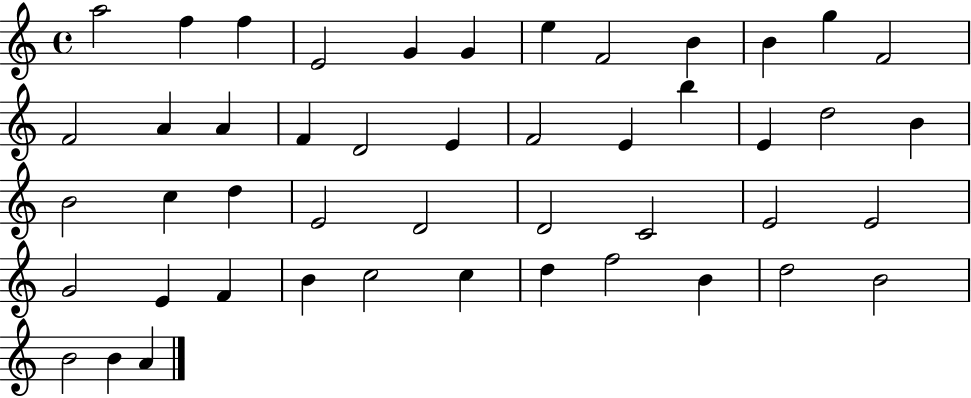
A5/h F5/q F5/q E4/h G4/q G4/q E5/q F4/h B4/q B4/q G5/q F4/h F4/h A4/q A4/q F4/q D4/h E4/q F4/h E4/q B5/q E4/q D5/h B4/q B4/h C5/q D5/q E4/h D4/h D4/h C4/h E4/h E4/h G4/h E4/q F4/q B4/q C5/h C5/q D5/q F5/h B4/q D5/h B4/h B4/h B4/q A4/q